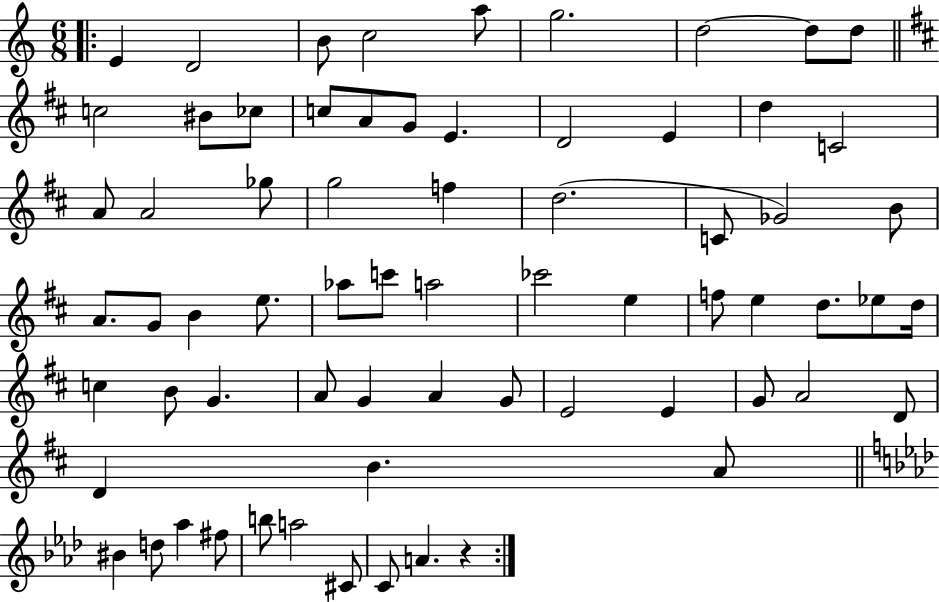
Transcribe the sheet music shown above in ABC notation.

X:1
T:
M:6/8
L:1/8
K:C
|: E2 D4 | B c4 a | g6 | d4- d d ||
K:D
=c4 ^B _c | =c A G E3 | D4 E2 | d2 =C4 |
A A4 _g | g4 =f2 | (d6 | =C _G4) B |
A3/2 G B2 e3/2 | _a =c' =a4 | _c'4 e2 | =f e2 d3/2 _e d/2 |
=c2 B G3 | A G2 A2 G | E4 E2 | G A4 D |
D2 B3 A ||
K:Ab
^B2 =d a2 ^f | =b =a4 ^C | C =A3 z2 :|